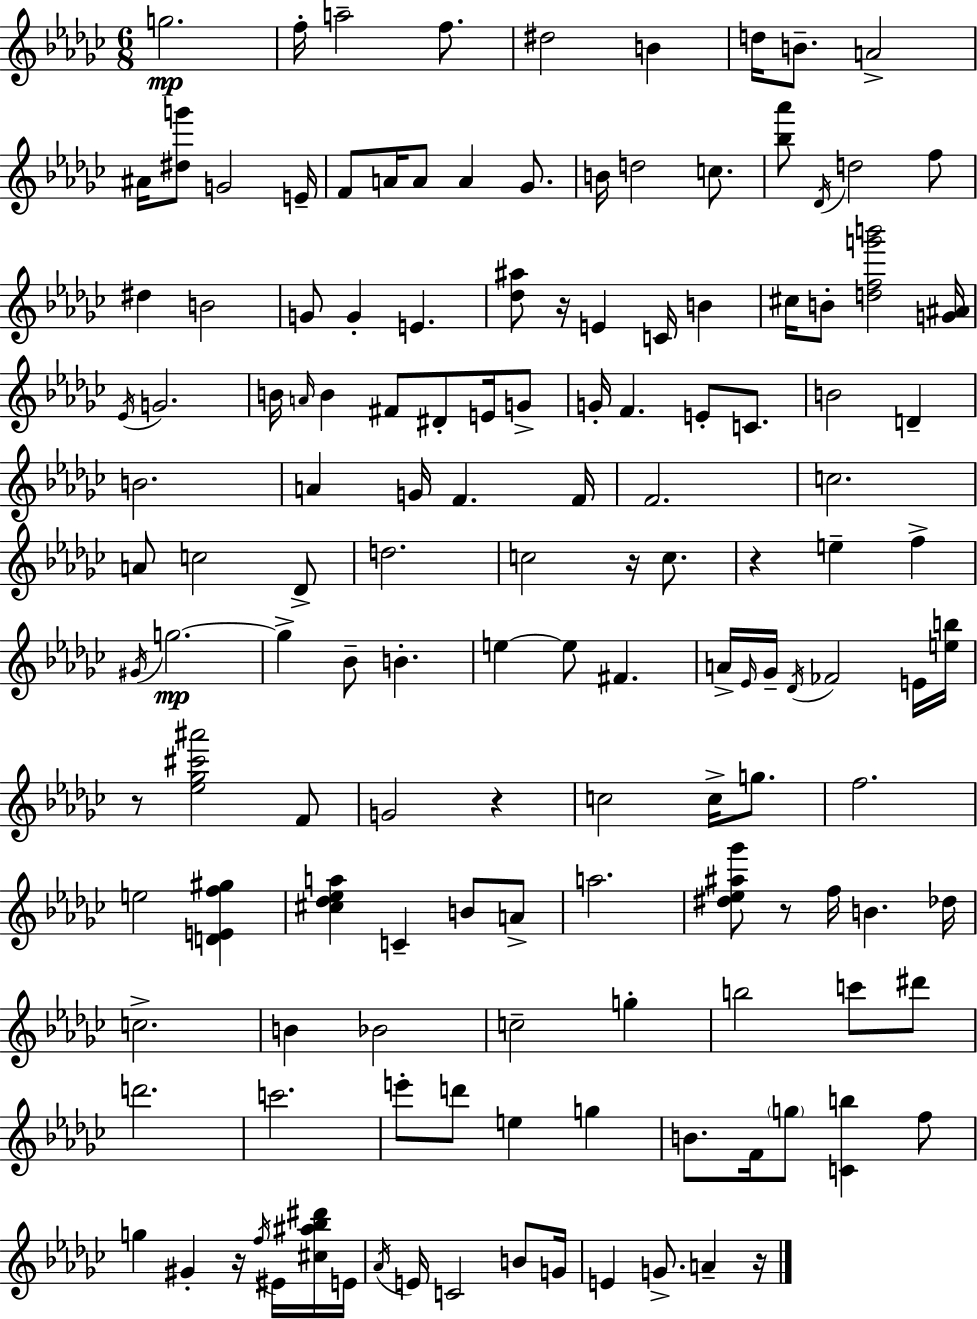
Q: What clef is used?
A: treble